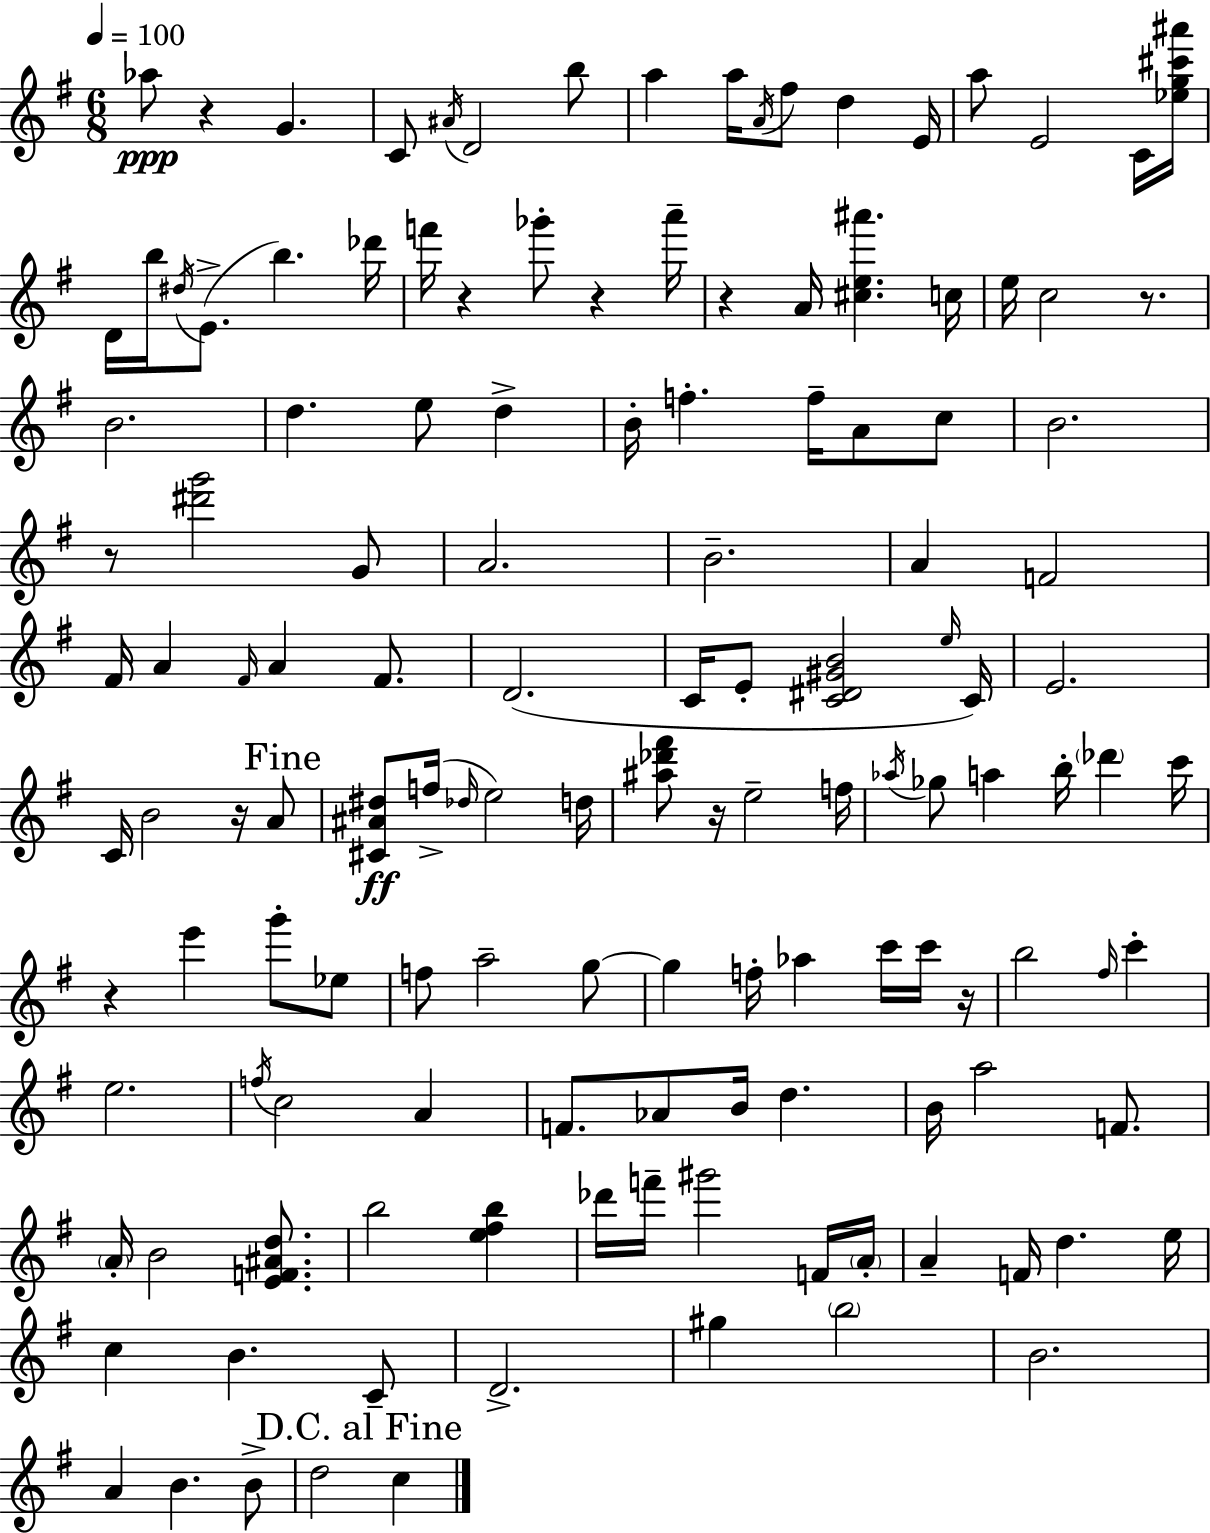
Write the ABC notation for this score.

X:1
T:
M:6/8
L:1/8
Q:1/4=100
K:Em
!ppp!_a z2 G3 | C {/^A/2} D4 b | a2 a/2 {/A/2} f d2 E/2 | a E4 C/2 [_eg^c'^a']/2 |
D/2 b/2 {/^d/2} (!accent!E3/2 b3) _d'/2 | =f'/2 z2 ._g' z2 !tenuto!a'/2 | z2 A/2 [^ce^a']3 =c/2 | e/2 c4 z3/2 |
B6 | d3 e !accent!d2 | .B/2 .=f3 !tenuto!=f/2 A c | B6 |
z [^d'g']4 G | A6 | !tenuto!B6 | A2 =F4 |
F/2 A2 {F/2} A2 F3/2 | (D6 | C/2 .E [C^D^GB]4 {e/2} C/2) | E6 |
C/2 B4 z/2 A "^Fine"| !ff![^C^A^d] (!accent!=f/2 {_d/2} e4) =d/2 | [^a_d'f'] z/2 !tenuto!e4 =f/2 | {/_a/2} _g =a2 .b/2 _d'2 c'/2 |
z2 e'2 .g' _e | =f !tenuto!a4 g- | g2 .=f/2 _a2 c'/2 c'/2 z/2 | b4 {f/2} .c'2 |
e6 | {/=f/2} c4 A2 | =F3/2 _A B/2 d3 | B/2 a4 =F3/2 |
.A/2 B4 [E=F^Ad]3/2 | b4 [efb]2 | _d'/2 !tenuto!=f'/2 ^g'4 =F/2 .A/2 | !tenuto!A2 =F/2 d3 e/2 |
c2 B3 !tenuto!C | !accent!D6 | ^g2 b4 | B6 |
A2 B3 !accent!B | d4 c2 "^D.C. al Fine"|]